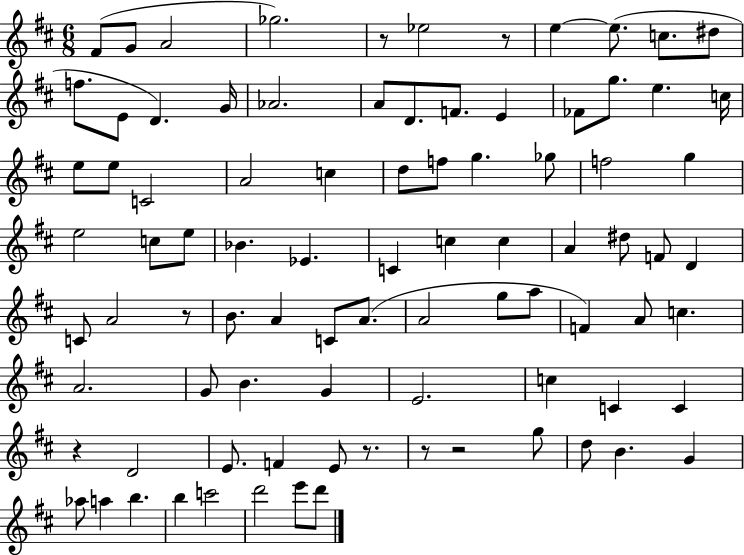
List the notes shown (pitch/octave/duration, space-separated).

F#4/e G4/e A4/h Gb5/h. R/e Eb5/h R/e E5/q E5/e. C5/e. D#5/e F5/e. E4/e D4/q. G4/s Ab4/h. A4/e D4/e. F4/e. E4/q Fb4/e G5/e. E5/q. C5/s E5/e E5/e C4/h A4/h C5/q D5/e F5/e G5/q. Gb5/e F5/h G5/q E5/h C5/e E5/e Bb4/q. Eb4/q. C4/q C5/q C5/q A4/q D#5/e F4/e D4/q C4/e A4/h R/e B4/e. A4/q C4/e A4/e. A4/h G5/e A5/e F4/q A4/e C5/q. A4/h. G4/e B4/q. G4/q E4/h. C5/q C4/q C4/q R/q D4/h E4/e. F4/q E4/e R/e. R/e R/h G5/e D5/e B4/q. G4/q Ab5/e A5/q B5/q. B5/q C6/h D6/h E6/e D6/e